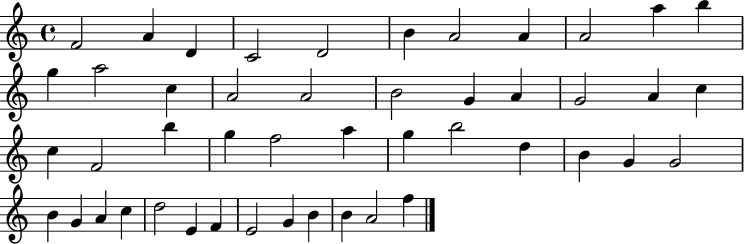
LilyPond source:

{
  \clef treble
  \time 4/4
  \defaultTimeSignature
  \key c \major
  f'2 a'4 d'4 | c'2 d'2 | b'4 a'2 a'4 | a'2 a''4 b''4 | \break g''4 a''2 c''4 | a'2 a'2 | b'2 g'4 a'4 | g'2 a'4 c''4 | \break c''4 f'2 b''4 | g''4 f''2 a''4 | g''4 b''2 d''4 | b'4 g'4 g'2 | \break b'4 g'4 a'4 c''4 | d''2 e'4 f'4 | e'2 g'4 b'4 | b'4 a'2 f''4 | \break \bar "|."
}